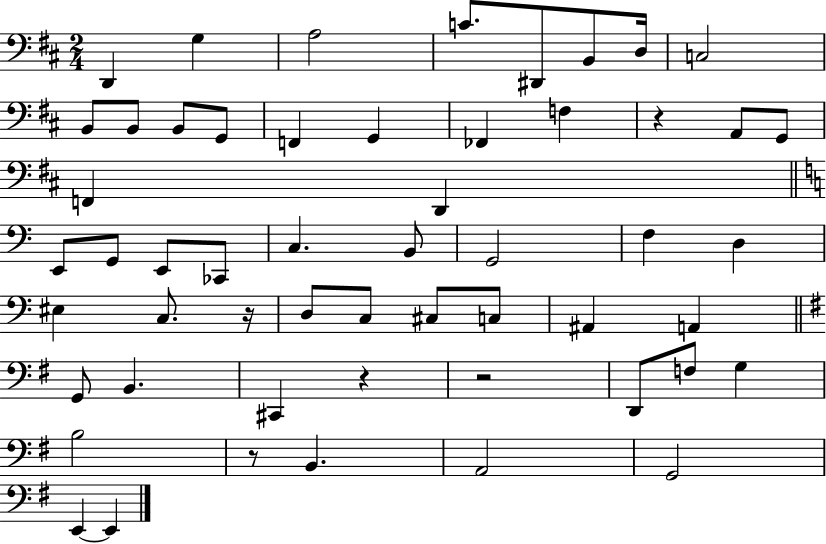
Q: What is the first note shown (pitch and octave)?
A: D2